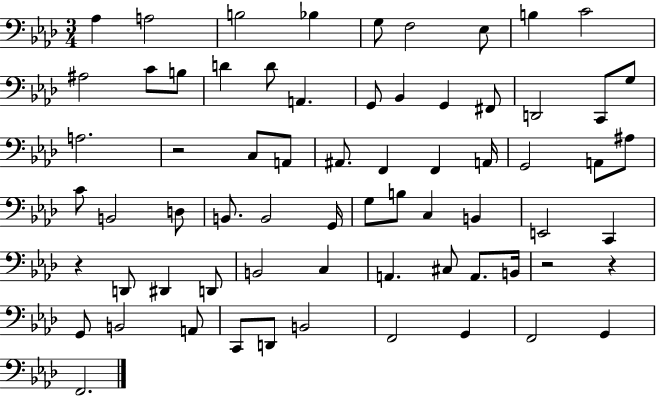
Ab3/q A3/h B3/h Bb3/q G3/e F3/h Eb3/e B3/q C4/h A#3/h C4/e B3/e D4/q D4/e A2/q. G2/e Bb2/q G2/q F#2/e D2/h C2/e G3/e A3/h. R/h C3/e A2/e A#2/e. F2/q F2/q A2/s G2/h A2/e A#3/e C4/e B2/h D3/e B2/e. B2/h G2/s G3/e B3/e C3/q B2/q E2/h C2/q R/q D2/e D#2/q D2/e B2/h C3/q A2/q. C#3/e A2/e. B2/s R/h R/q G2/e B2/h A2/e C2/e D2/e B2/h F2/h G2/q F2/h G2/q F2/h.